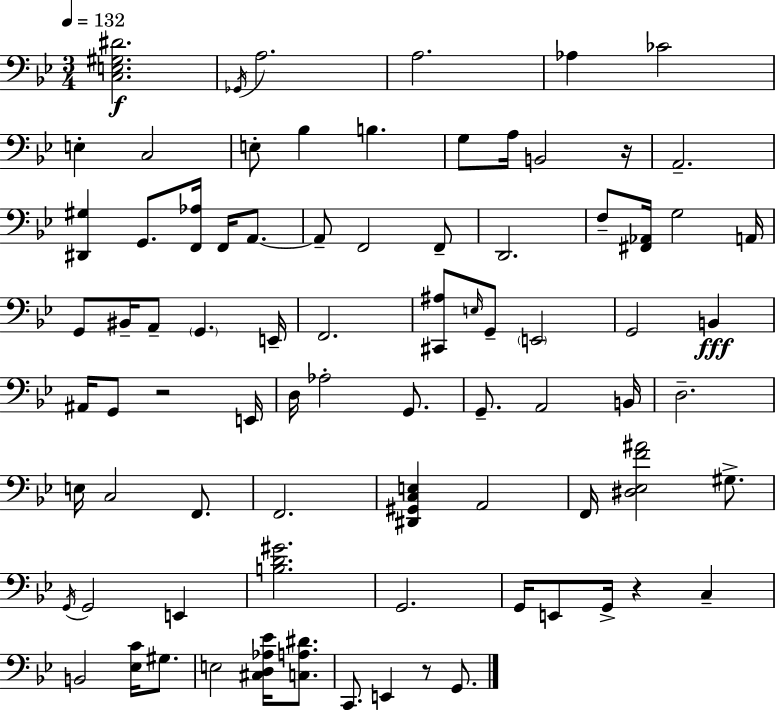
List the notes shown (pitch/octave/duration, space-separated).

[C3,E3,G#3,D#4]/h. {Gb2/s} A3/h. A3/h. Ab3/q Cb4/h E3/q C3/h E3/e Bb3/q B3/q. G3/e A3/s B2/h R/s A2/h. [D#2,G#3]/q G2/e. [F2,Ab3]/s F2/s A2/e. A2/e F2/h F2/e D2/h. F3/e [F#2,Ab2]/s G3/h A2/s G2/e B#2/s A2/e G2/q. E2/s F2/h. [C#2,A#3]/e {E3/s} G2/e E2/h G2/h B2/q A#2/s G2/e R/h E2/s D3/s Ab3/h G2/e. G2/e. A2/h B2/s D3/h. E3/s C3/h F2/e. F2/h. [D#2,G#2,C3,E3]/q A2/h F2/s [D#3,Eb3,F4,A#4]/h G#3/e. {G2/s} G2/h E2/q [B3,D4,G#4]/h. G2/h. G2/s E2/e G2/s R/q C3/q B2/h [Eb3,C4]/s G#3/e. E3/h [C#3,D3,Ab3,Eb4]/s [C3,A3,D#4]/e. C2/e. E2/q R/e G2/e.